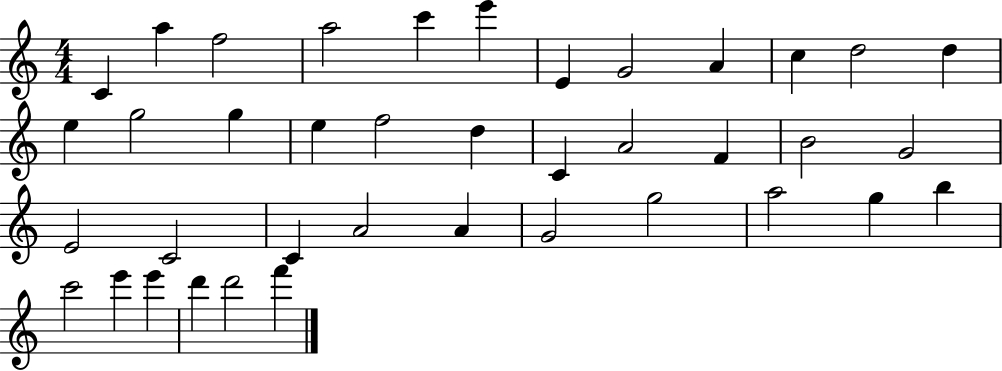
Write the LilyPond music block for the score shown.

{
  \clef treble
  \numericTimeSignature
  \time 4/4
  \key c \major
  c'4 a''4 f''2 | a''2 c'''4 e'''4 | e'4 g'2 a'4 | c''4 d''2 d''4 | \break e''4 g''2 g''4 | e''4 f''2 d''4 | c'4 a'2 f'4 | b'2 g'2 | \break e'2 c'2 | c'4 a'2 a'4 | g'2 g''2 | a''2 g''4 b''4 | \break c'''2 e'''4 e'''4 | d'''4 d'''2 f'''4 | \bar "|."
}